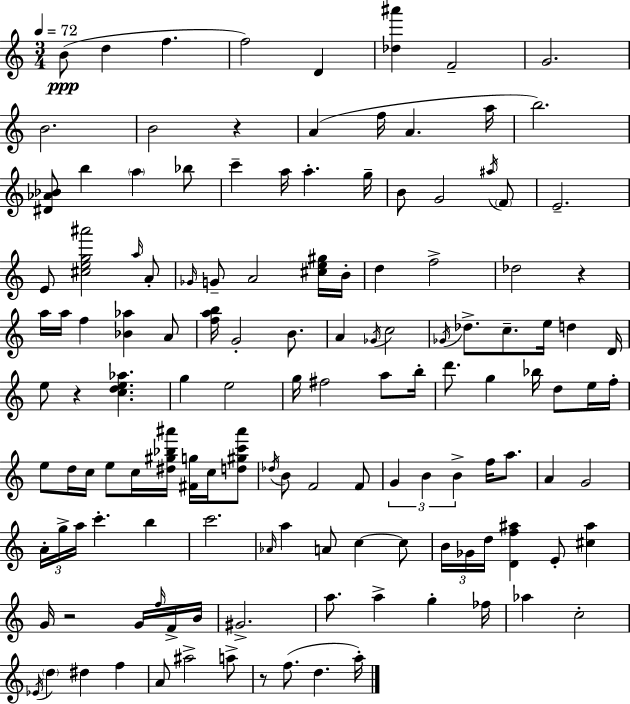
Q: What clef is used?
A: treble